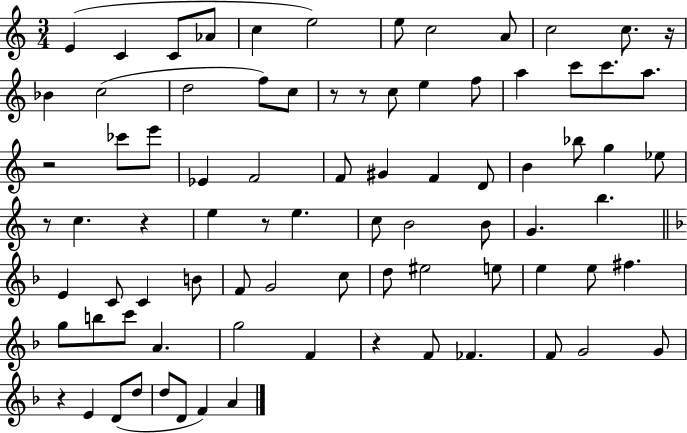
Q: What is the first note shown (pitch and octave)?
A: E4